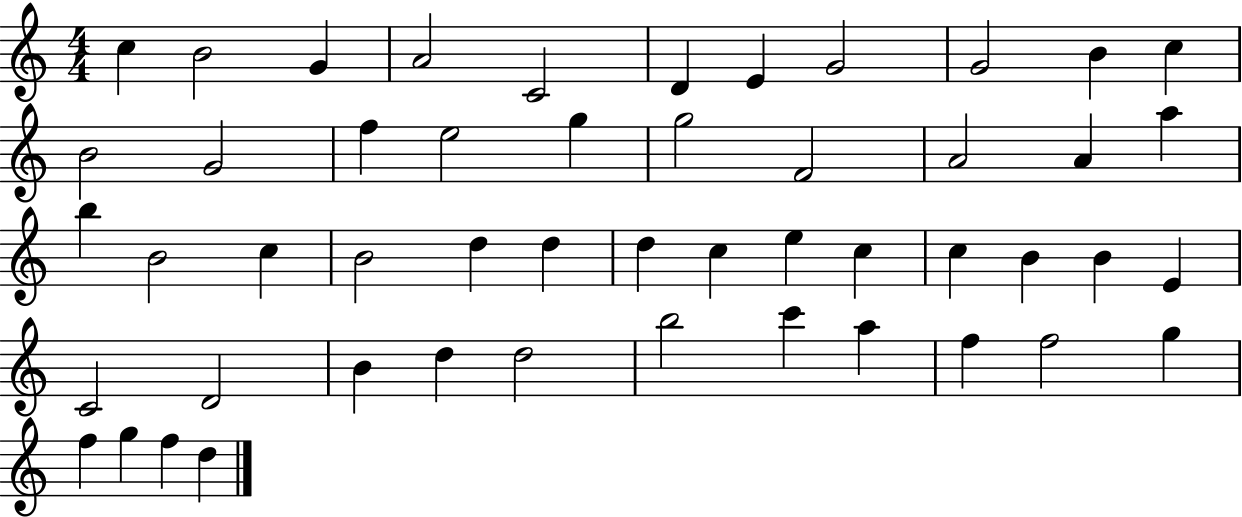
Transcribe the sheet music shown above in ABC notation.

X:1
T:
M:4/4
L:1/8
K:C
c2 B4 G2 | A4 C4 | D2 E2 G4 | G4 B2 c2 |
B4 G4 | f2 e4 g2 | g4 F4 | A4 A2 a2 |
b2 B4 c2 | B4 d2 d2 | d2 c2 e2 c2 | c2 B2 B2 E2 |
C4 D4 | B2 d2 d4 | b4 c'2 a2 | f2 f4 g2 |
f2 g2 f2 d2 |]